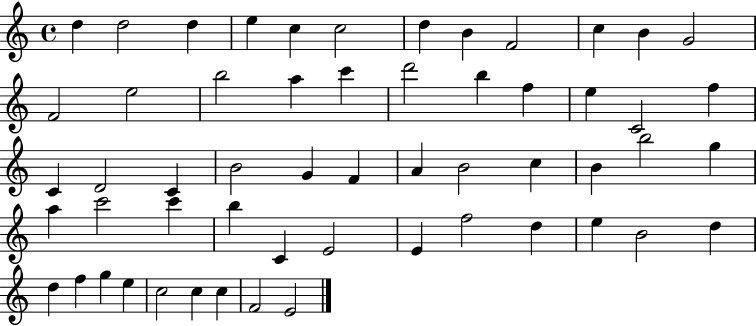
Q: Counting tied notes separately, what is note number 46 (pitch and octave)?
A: B4